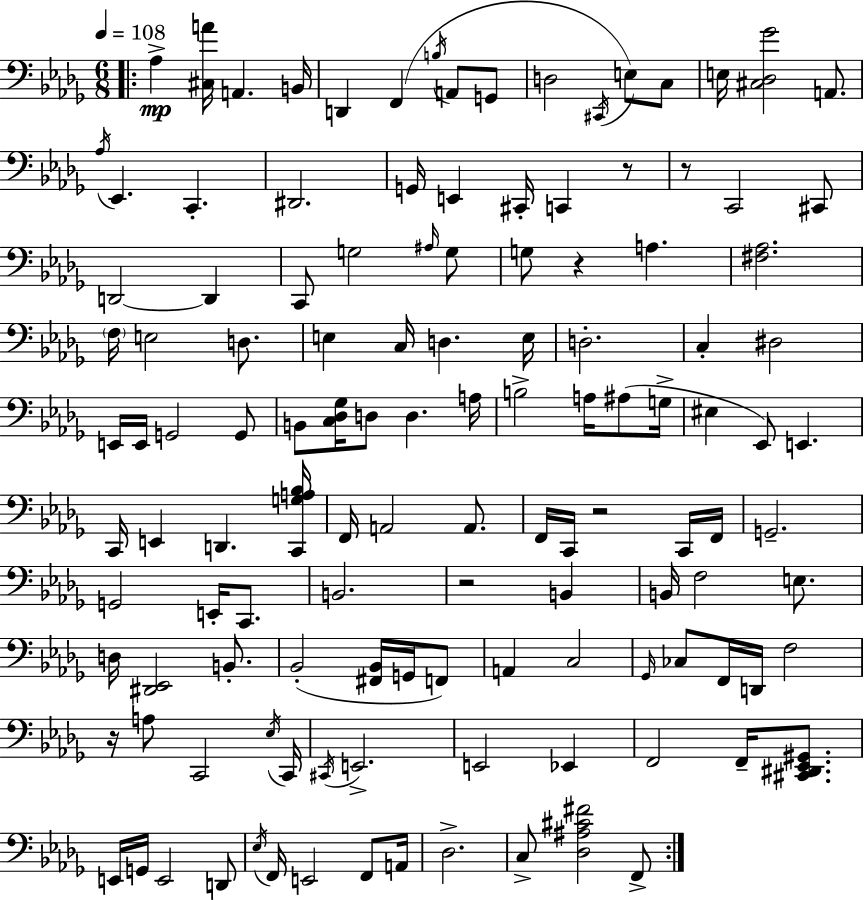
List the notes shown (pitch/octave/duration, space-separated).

Ab3/q [C#3,A4]/s A2/q. B2/s D2/q F2/q {B3/s} A2/e G2/e D3/h {C#2/s} E3/e C3/e E3/s [C#3,Db3,Gb4]/h A2/e. {Ab3/s} Eb2/q. C2/q. D#2/h. G2/s E2/q C#2/s C2/q R/e R/e C2/h C#2/e D2/h D2/q C2/e G3/h {A#3/s} G3/e G3/e R/q A3/q. [F#3,Ab3]/h. F3/s E3/h D3/e. E3/q C3/s D3/q. E3/s D3/h. C3/q D#3/h E2/s E2/s G2/h G2/e B2/e [C3,Db3,Gb3]/s D3/e D3/q. A3/s B3/h A3/s A#3/e G3/s E#3/q Eb2/e E2/q. C2/s E2/q D2/q. [C2,G3,A3,Bb3]/s F2/s A2/h A2/e. F2/s C2/s R/h C2/s F2/s G2/h. G2/h E2/s C2/e. B2/h. R/h B2/q B2/s F3/h E3/e. D3/s [D#2,Eb2]/h B2/e. Bb2/h [F#2,Bb2]/s G2/s F2/e A2/q C3/h {Gb2/s} Cb3/e F2/s D2/s F3/h R/s A3/e C2/h {Eb3/s} C2/s {C#2/s} E2/h. E2/h Eb2/q F2/h F2/s [C#2,D#2,Eb2,G#2]/e. E2/s G2/s E2/h D2/e {Eb3/s} F2/s E2/h F2/e A2/s Db3/h. C3/e [Db3,A#3,C#4,F#4]/h F2/e